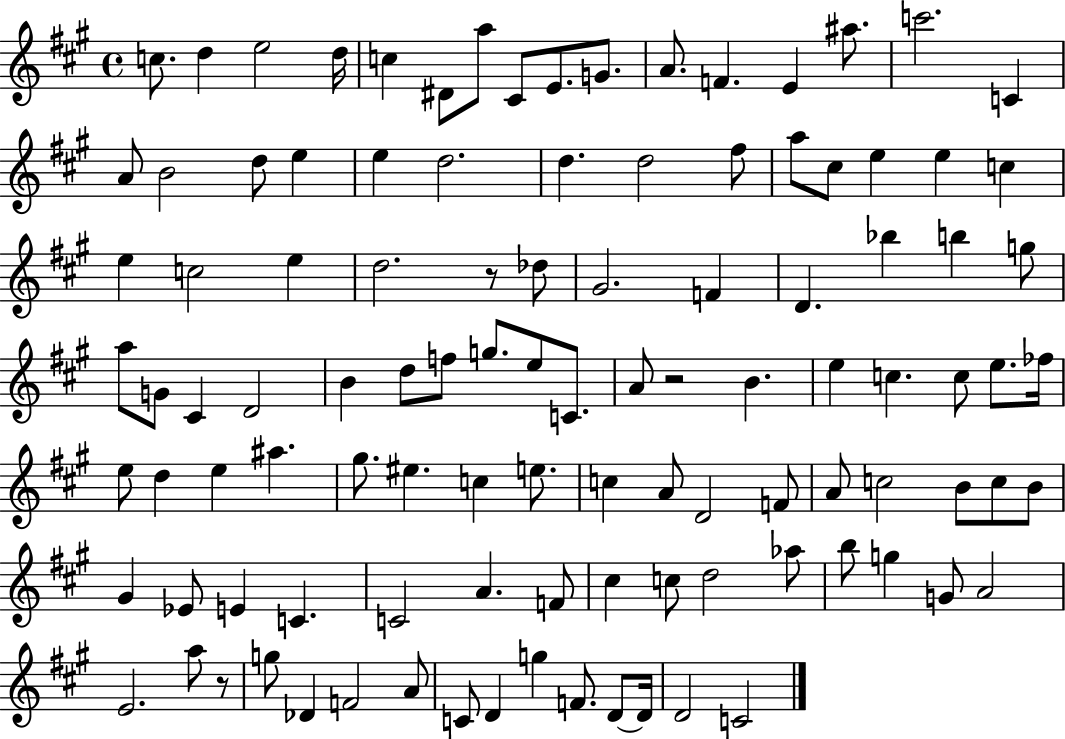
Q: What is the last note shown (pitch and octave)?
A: C4